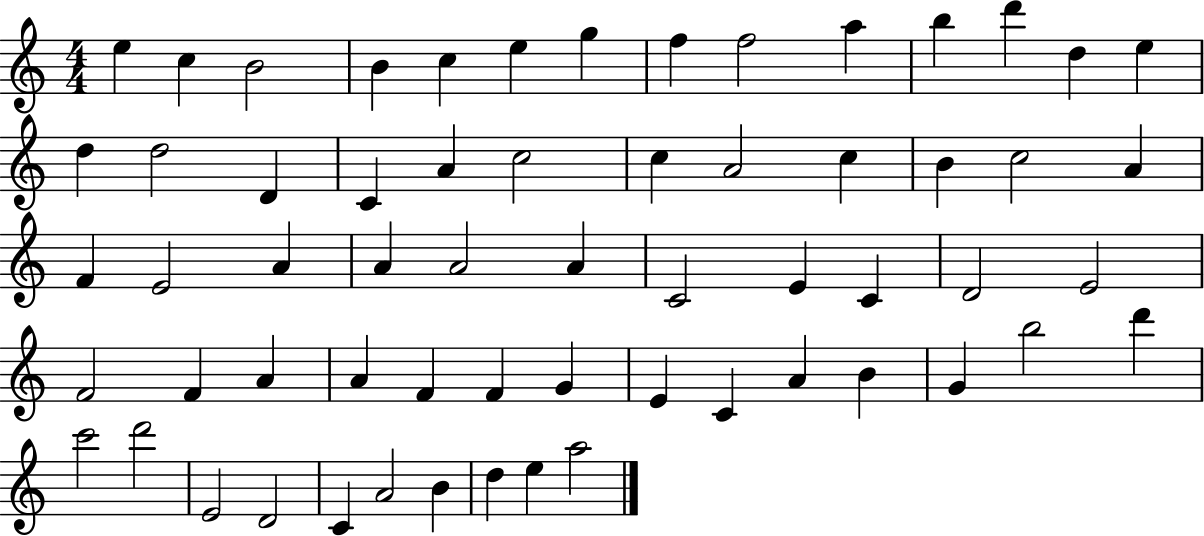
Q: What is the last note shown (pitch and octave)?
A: A5